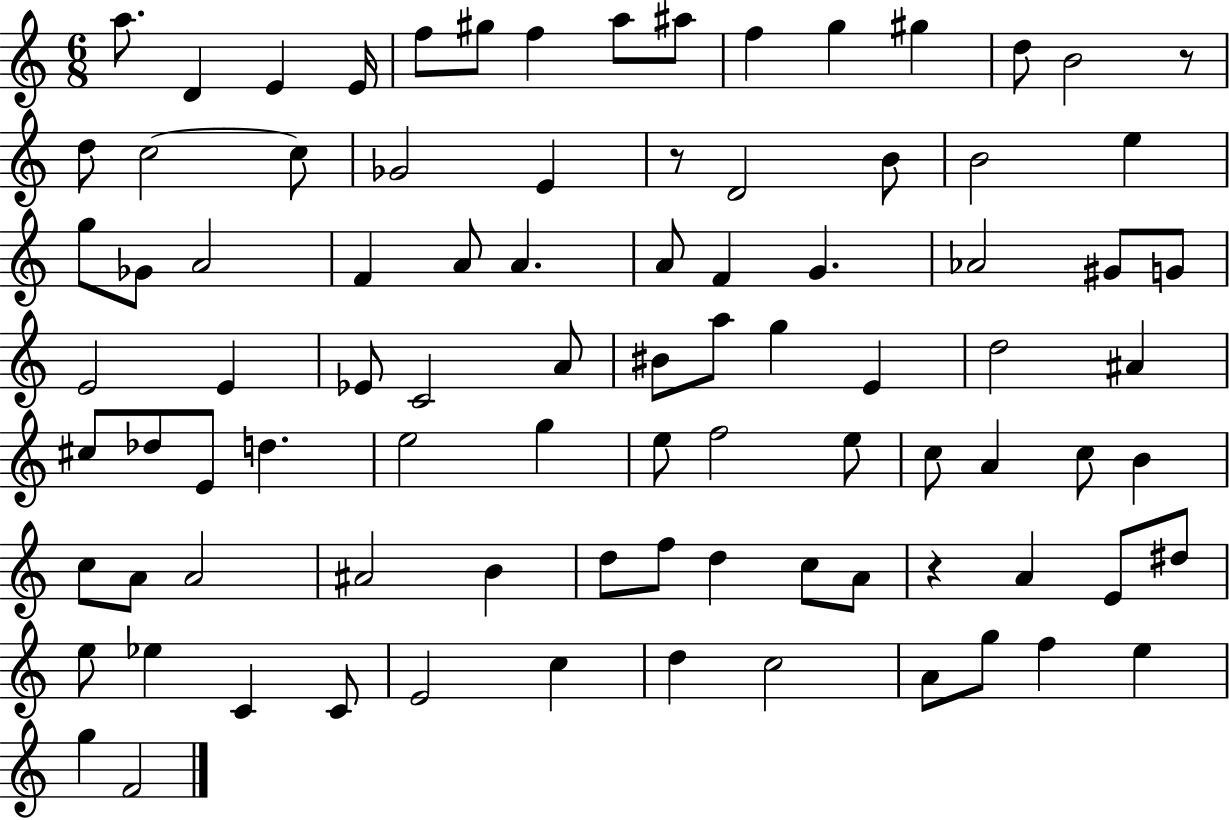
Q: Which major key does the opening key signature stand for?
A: C major